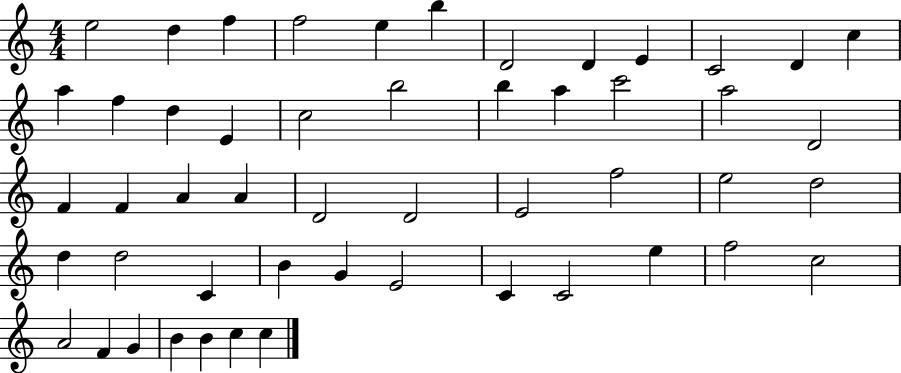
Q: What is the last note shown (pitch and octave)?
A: C5